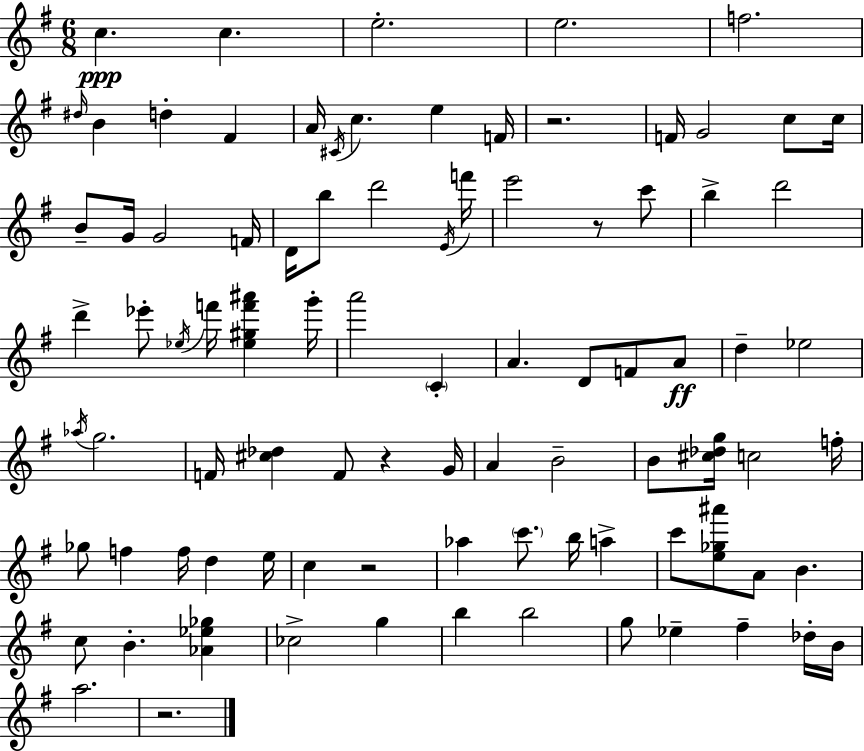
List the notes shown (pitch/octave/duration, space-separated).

C5/q. C5/q. E5/h. E5/h. F5/h. {D#5/s} B4/q D5/q F#4/q A4/s {C#4/s} C5/q. E5/q F4/s R/h. F4/s G4/h C5/e C5/s B4/e G4/s G4/h F4/s D4/s B5/e D6/h {E4/s} F6/s E6/h R/e C6/e B5/q D6/h D6/q Eb6/e {Eb5/s} F6/s [Eb5,G#5,F6,A#6]/q G6/s A6/h C4/q A4/q. D4/e F4/e A4/e D5/q Eb5/h {Ab5/s} G5/h. F4/s [C#5,Db5]/q F4/e R/q G4/s A4/q B4/h B4/e [C#5,Db5,G5]/s C5/h F5/s Gb5/e F5/q F5/s D5/q E5/s C5/q R/h Ab5/q C6/e. B5/s A5/q C6/e [E5,Gb5,A#6]/e A4/e B4/q. C5/e B4/q. [Ab4,Eb5,Gb5]/q Cb5/h G5/q B5/q B5/h G5/e Eb5/q F#5/q Db5/s B4/s A5/h. R/h.